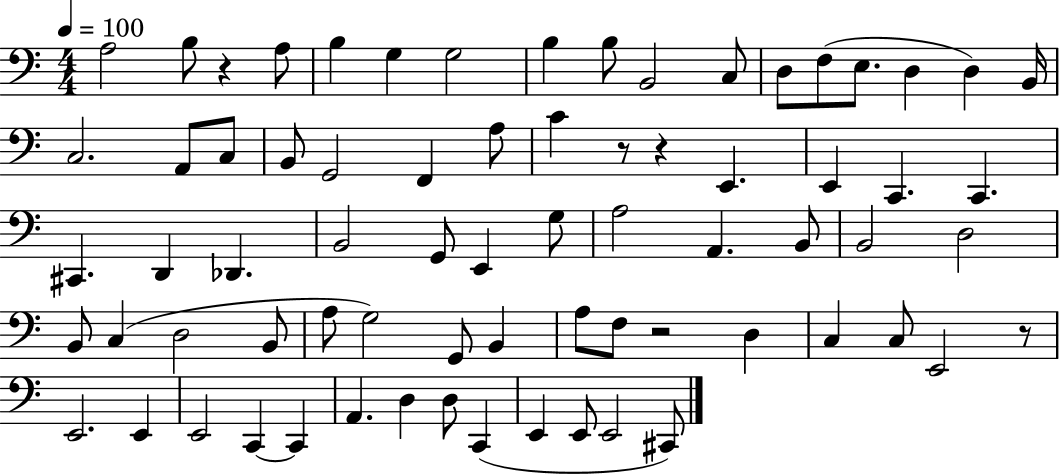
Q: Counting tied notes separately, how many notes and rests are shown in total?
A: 72